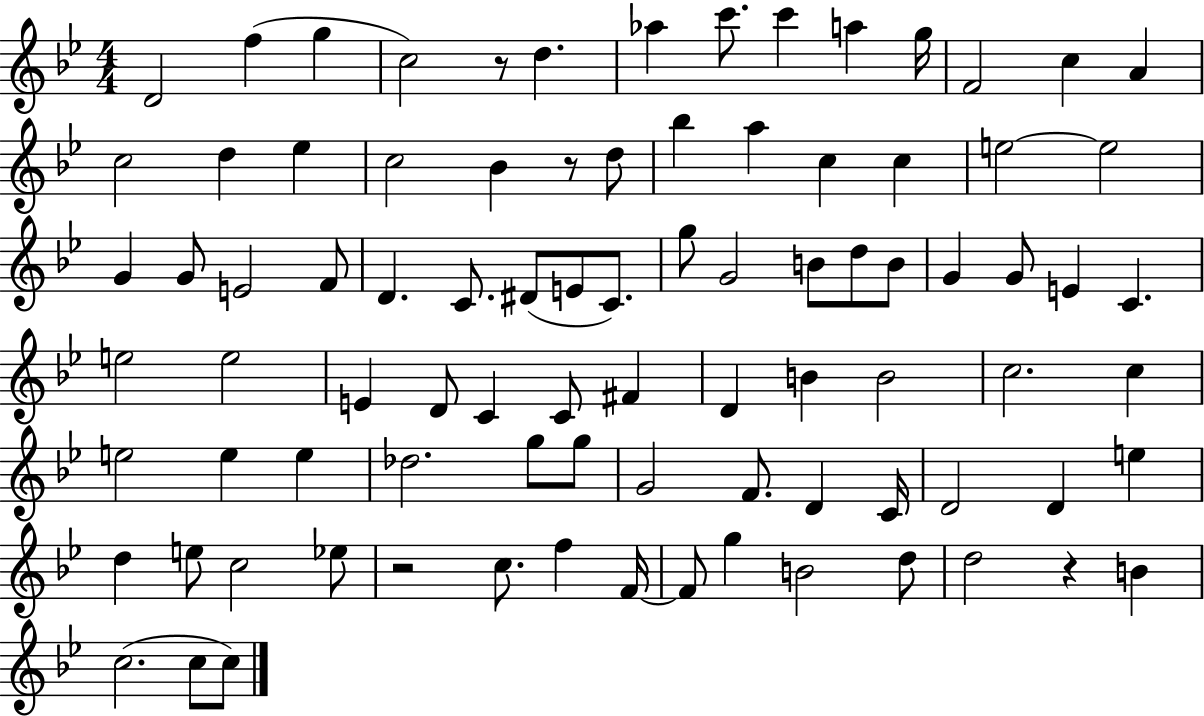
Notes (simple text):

D4/h F5/q G5/q C5/h R/e D5/q. Ab5/q C6/e. C6/q A5/q G5/s F4/h C5/q A4/q C5/h D5/q Eb5/q C5/h Bb4/q R/e D5/e Bb5/q A5/q C5/q C5/q E5/h E5/h G4/q G4/e E4/h F4/e D4/q. C4/e. D#4/e E4/e C4/e. G5/e G4/h B4/e D5/e B4/e G4/q G4/e E4/q C4/q. E5/h E5/h E4/q D4/e C4/q C4/e F#4/q D4/q B4/q B4/h C5/h. C5/q E5/h E5/q E5/q Db5/h. G5/e G5/e G4/h F4/e. D4/q C4/s D4/h D4/q E5/q D5/q E5/e C5/h Eb5/e R/h C5/e. F5/q F4/s F4/e G5/q B4/h D5/e D5/h R/q B4/q C5/h. C5/e C5/e